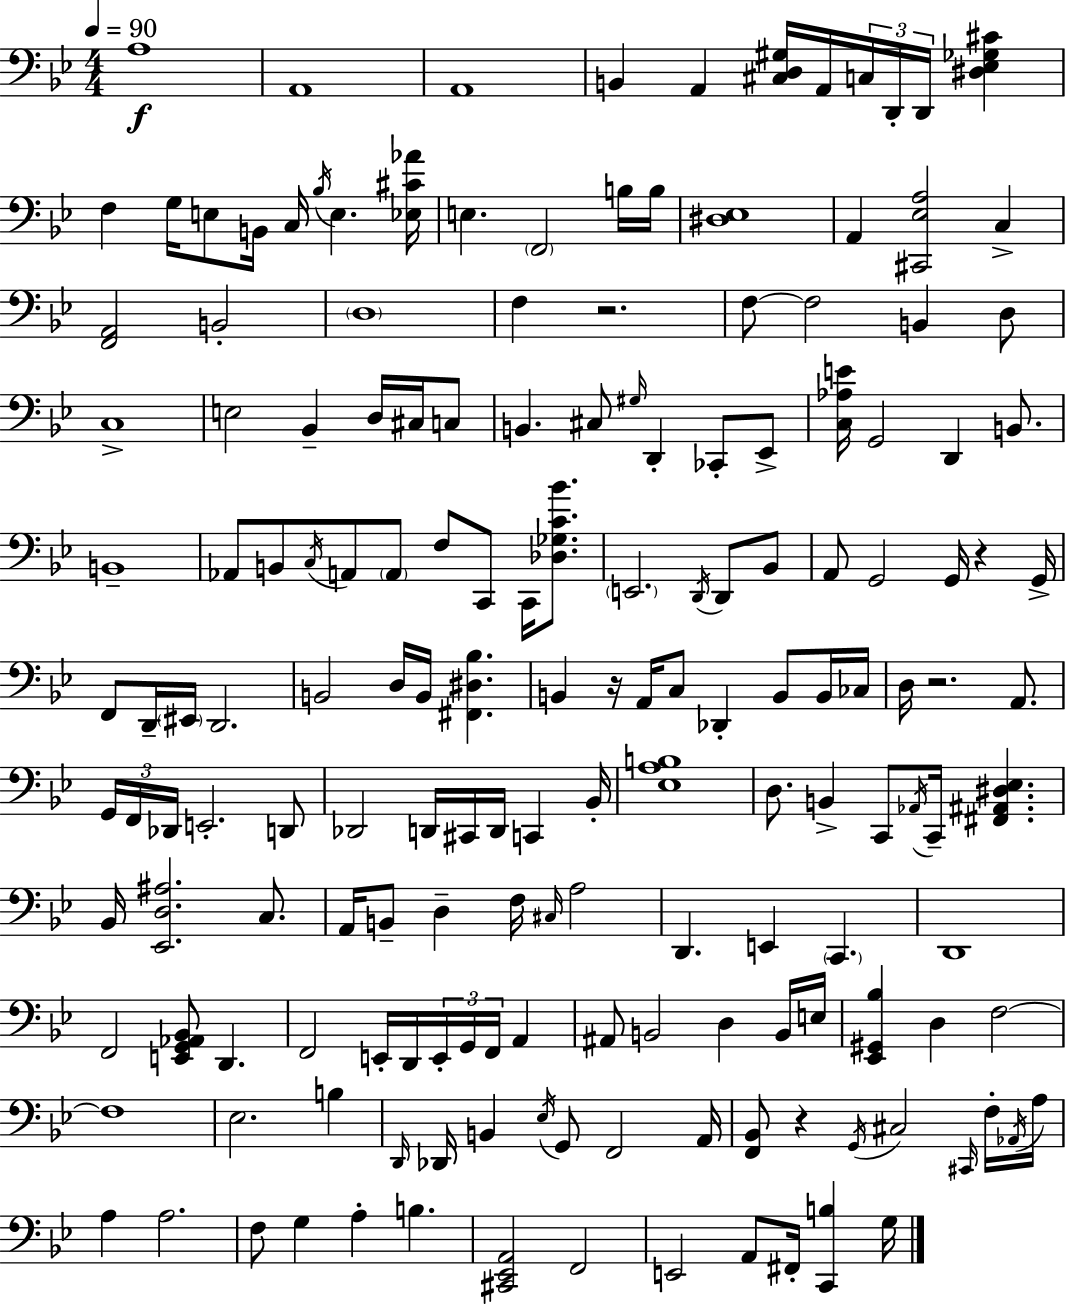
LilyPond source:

{
  \clef bass
  \numericTimeSignature
  \time 4/4
  \key bes \major
  \tempo 4 = 90
  a1\f | a,1 | a,1 | b,4 a,4 <cis d gis>16 a,16 \tuplet 3/2 { c16 d,16-. d,16 } <dis ees ges cis'>4 | \break f4 g16 e8 b,16 c16 \acciaccatura { bes16 } e4. <ees cis' aes'>16 | e4. \parenthesize f,2 b16 b16 | <dis ees>1 | a,4 <cis, ees a>2 c4-> | \break <f, a,>2 b,2-. | \parenthesize d1 | f4 r2. | f8~ f2 b,4 d8 | \break c1-> | e2 bes,4-- d16 cis16 c8 | b,4. cis8 \grace { gis16 } d,4-. ces,8-. ees,8-> | <c aes e'>16 g,2 d,4 b,8. | \break b,1-- | aes,8 b,8 \acciaccatura { c16 } a,8 \parenthesize a,8 f8 c,8 c,16 <des ges c' bes'>8. | \parenthesize e,2. \acciaccatura { d,16 } d,8 bes,8 | a,8 g,2 g,16 r4 g,16-> | \break f,8 d,16-- \parenthesize eis,16 d,2. | b,2 d16 b,16 <fis, dis bes>4. | b,4 r16 a,16 c8 des,4-. b,8 b,16 ces16 | d16 r2. a,8. | \break \tuplet 3/2 { g,16 f,16 des,16 } e,2.-. d,8 | des,2 d,16 cis,16 d,16 c,4 bes,16-. | <ees a b>1 | d8. b,4-> c,8 \acciaccatura { aes,16 } c,16-- <fis, ais, dis ees>4. | \break bes,16 <ees, d ais>2. c8. | a,16 b,8-- d4-- f16 \grace { cis16 } a2 | d,4. e,4 \parenthesize c,4. | d,1 | \break f,2 <e, g, aes, bes,>8 d,4. | f,2 e,16-. d,16 \tuplet 3/2 { e,16-. g,16 f,16 } a,4 | ais,8 b,2 d4 b,16 e16 | <ees, gis, bes>4 d4 f2~ | \break f1 | ees2. b4 | \grace { d,16 } des,16 b,4 \acciaccatura { ees16 } g,8 f,2 a,16 | <f, bes,>8 r4 \acciaccatura { g,16 } cis2 \grace { cis,16 } f16-. \acciaccatura { aes,16 } a16 | \break a4 a2. | f8 g4 a4-. b4. | <cis, ees, a,>2 f,2 | e,2 a,8 fis,16-. <c, b>4 g16 | \break \bar "|."
}